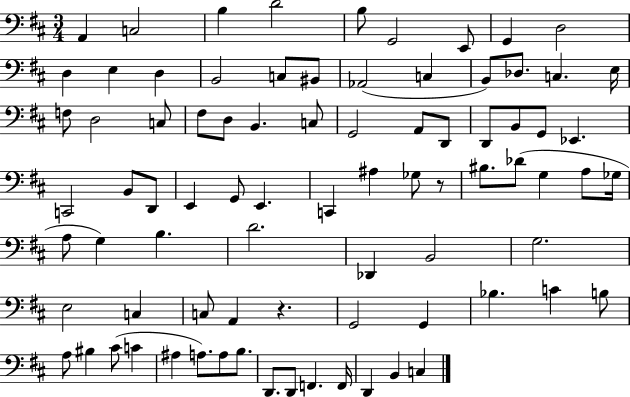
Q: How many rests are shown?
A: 2